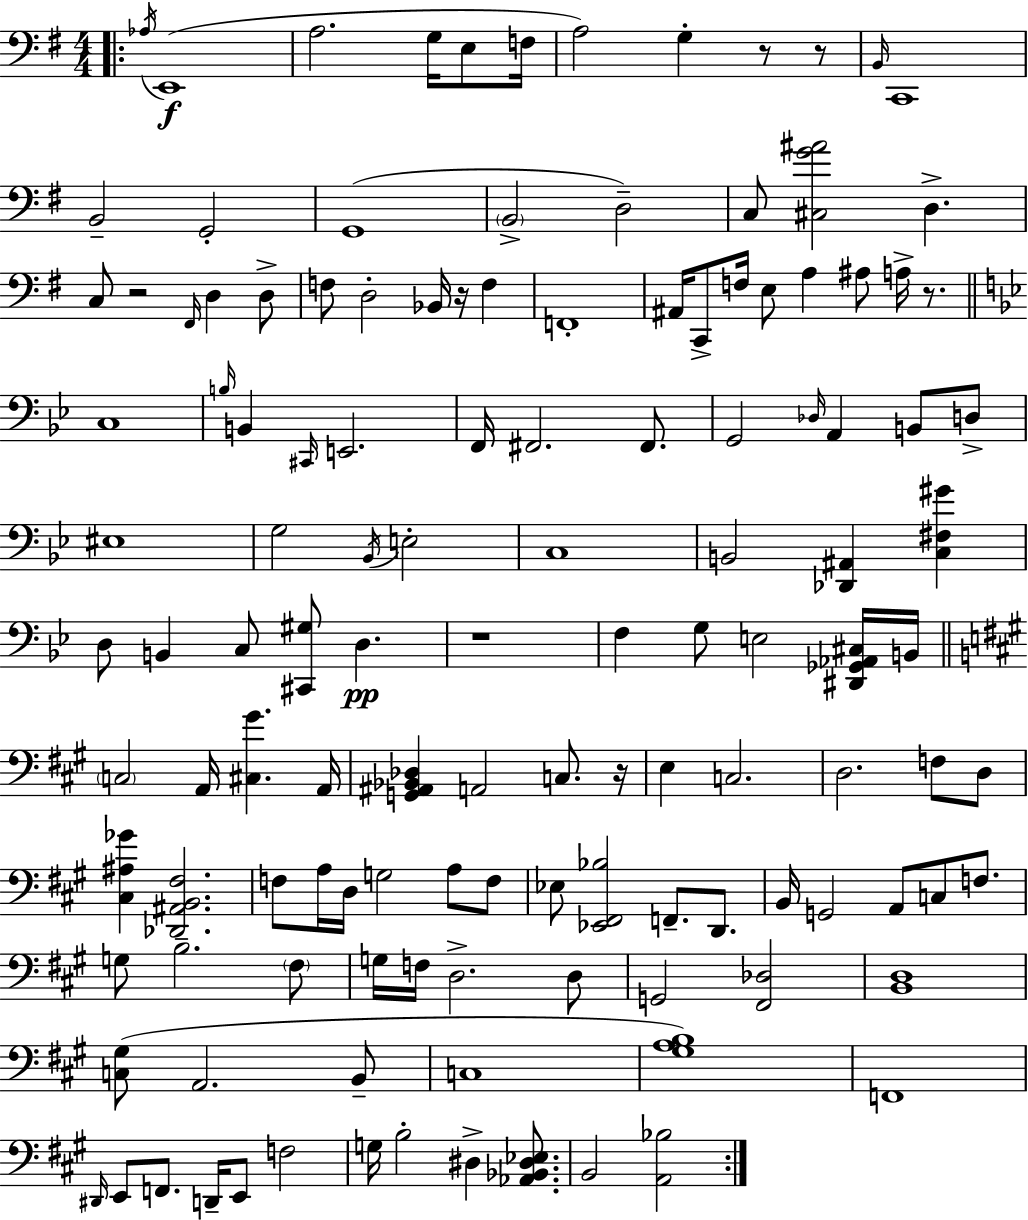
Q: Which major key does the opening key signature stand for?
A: G major